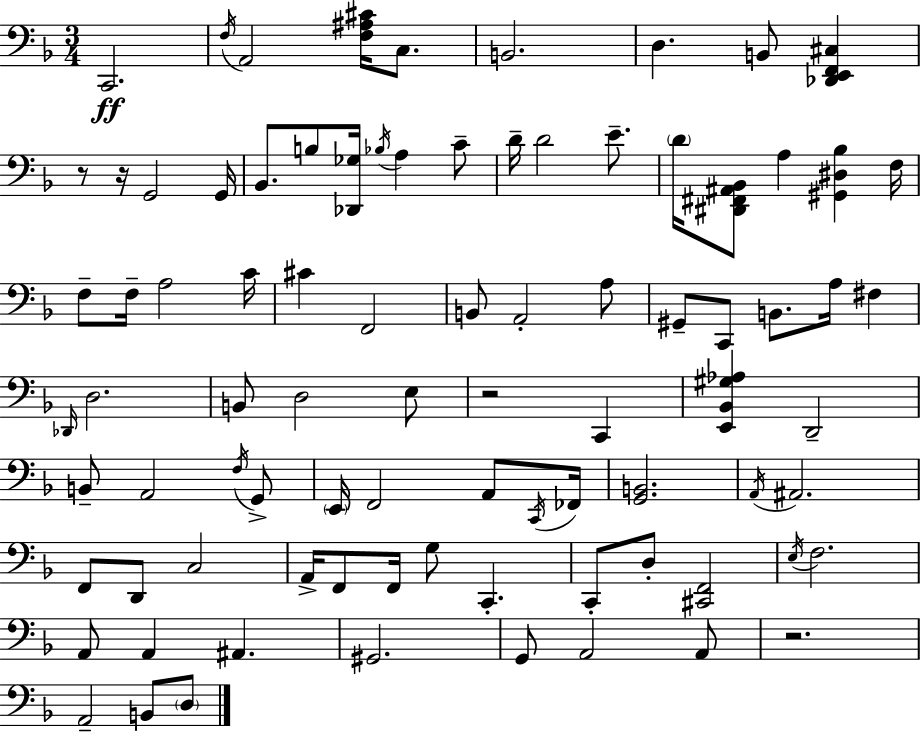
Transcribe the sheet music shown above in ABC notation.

X:1
T:
M:3/4
L:1/8
K:Dm clef=bass
!ff!C,,6 | {/F,/2} A,,4 [F,^A,^C]/2 =C,3/2 | =B,,6 | D,3 =B,, [_D,,E,,F,,^C,]2 |
z z/2 G,,4 G,,/2 | B,,3/2 =B, [_D,,_G,]/2 {/_B,/2} A,2 !tenuto!C | !tenuto!D/2 D4 !tenuto!E3/2 | D/2 [^D,,^F,,^A,,B,,] =A,2 [^G,,^D,B,]2 =F,/2 |
!tenuto!F, !tenuto!F,/2 A,4 C/2 | ^C2 F,,4 | =B,, .A,,4 A, | !tenuto!^G,, C,, =B,,3/2 A,/2 ^F,2 |
{_D,,/2} =D,6 | =B,, D,4 E, | z4 C,,2 | [E,,B,,^G,_A,]2 !tenuto!D,,4 |
!tenuto!=B,, A,,4 {/F,/2} !accent!G,, | E,,/2 F,,4 A,, {/C,,/2} _F,,/2 | [G,,=B,,]6 | {/A,,/2} ^A,,6 |
F,, D,, C,4 | !accent!A,,/2 F,, F,,/2 G, .C,,3 | .C,, .D, [^C,,F,,]4 | {/E,/2} F,6 |
A,, A,,2 ^A,,3 | ^G,,6 | G,, A,,4 A,, | z6 |
!tenuto!A,,4 =B,, D, |]